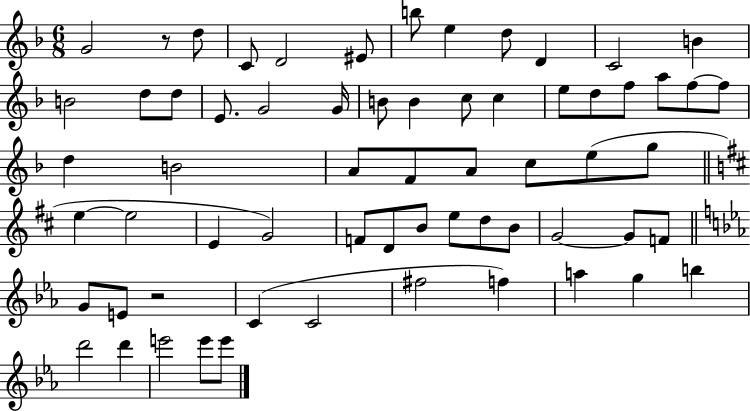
G4/h R/e D5/e C4/e D4/h E#4/e B5/e E5/q D5/e D4/q C4/h B4/q B4/h D5/e D5/e E4/e. G4/h G4/s B4/e B4/q C5/e C5/q E5/e D5/e F5/e A5/e F5/e F5/e D5/q B4/h A4/e F4/e A4/e C5/e E5/e G5/e E5/q E5/h E4/q G4/h F4/e D4/e B4/e E5/e D5/e B4/e G4/h G4/e F4/e G4/e E4/e R/h C4/q C4/h F#5/h F5/q A5/q G5/q B5/q D6/h D6/q E6/h E6/e E6/e